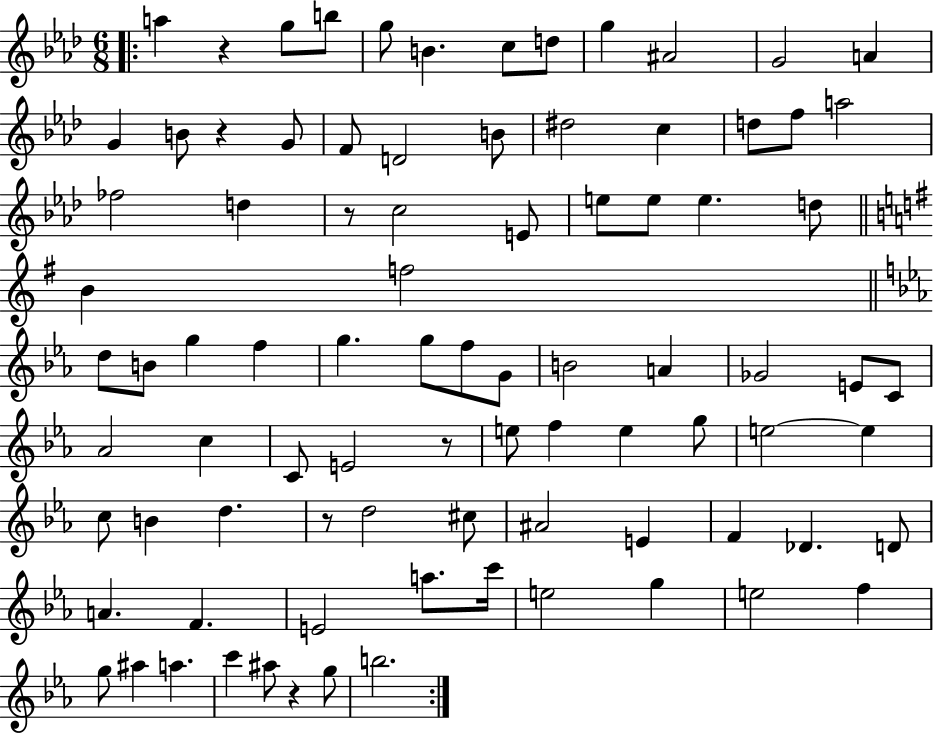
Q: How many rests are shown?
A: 6